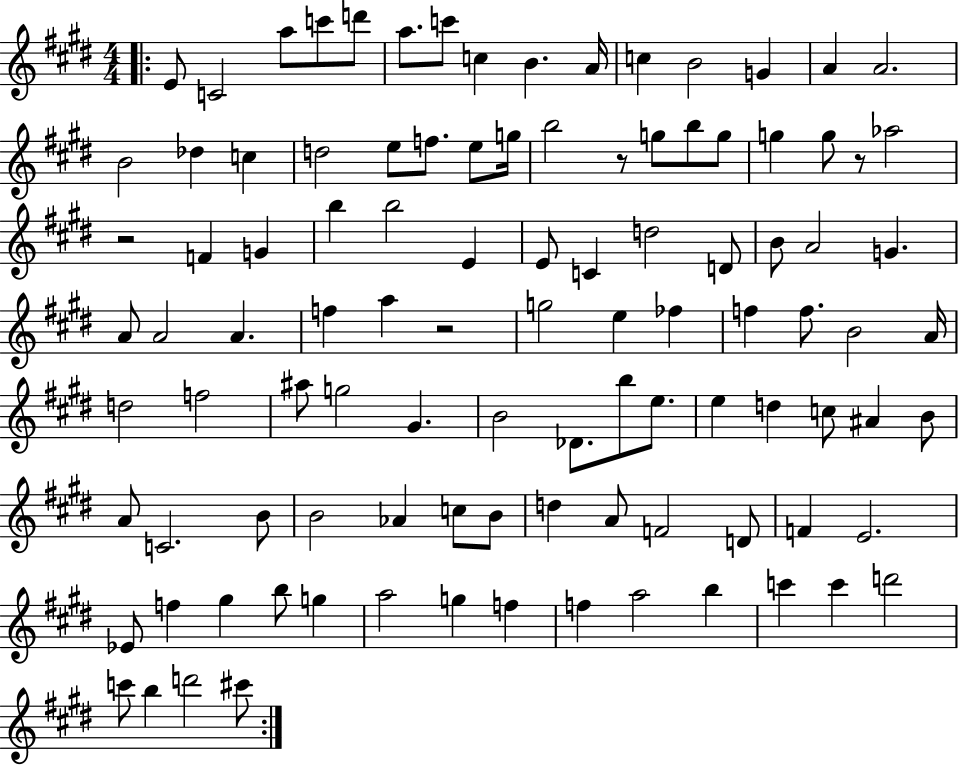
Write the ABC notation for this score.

X:1
T:
M:4/4
L:1/8
K:E
|: E =C4 a =c' =d' | a3/2 =c' =c2 B3 A/2 | =c2 B4 =G2 | A2 A6 |
B4 _d2 =c2 | =d4 e =f3/2 e =g/2 | b4 z =g b =g | =g2 =g z _a4 |
z4 =F2 =G2 | b2 b4 E2 | E =C2 =d4 =D | B A4 =G3 |
A A4 A3 | =f2 a2 z4 | =g4 e2 _f2 | =f2 =f3/2 B4 A/2 |
=d4 =f4 | ^a =g4 ^G3 | B4 _D3/2 b e3/2 | e2 =d2 =c ^A2 B |
A =C6 B | B4 _A2 =c B | =d2 A =F4 =D | =F2 E6 |
_E =f2 g2 b =g2 | a4 =g2 =f2 | =f2 a4 b2 | =c'2 =c'2 =d'4 |
=c' b2 =d'4 ^c' :|